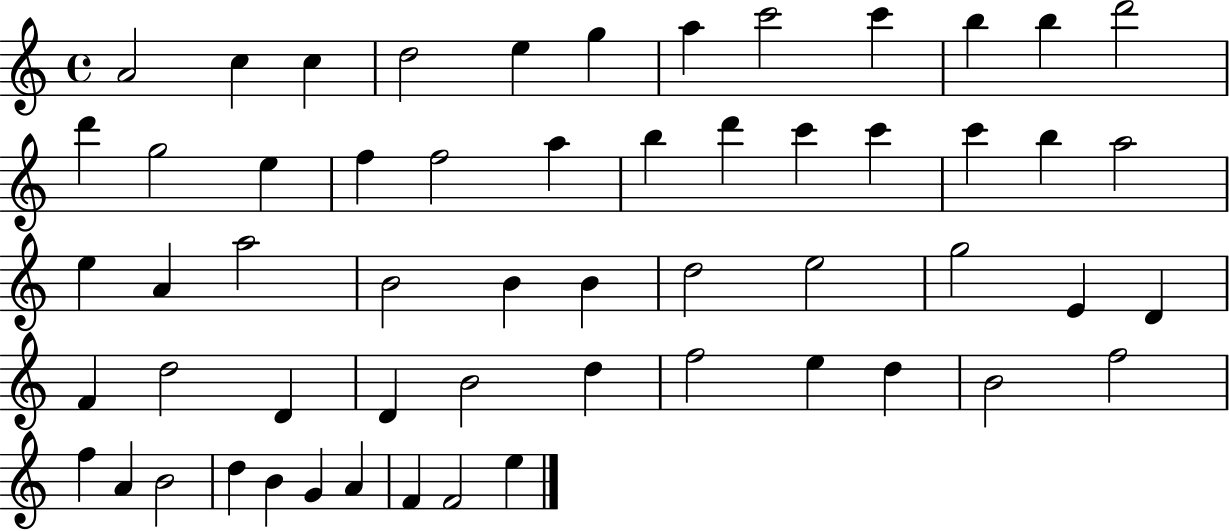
A4/h C5/q C5/q D5/h E5/q G5/q A5/q C6/h C6/q B5/q B5/q D6/h D6/q G5/h E5/q F5/q F5/h A5/q B5/q D6/q C6/q C6/q C6/q B5/q A5/h E5/q A4/q A5/h B4/h B4/q B4/q D5/h E5/h G5/h E4/q D4/q F4/q D5/h D4/q D4/q B4/h D5/q F5/h E5/q D5/q B4/h F5/h F5/q A4/q B4/h D5/q B4/q G4/q A4/q F4/q F4/h E5/q